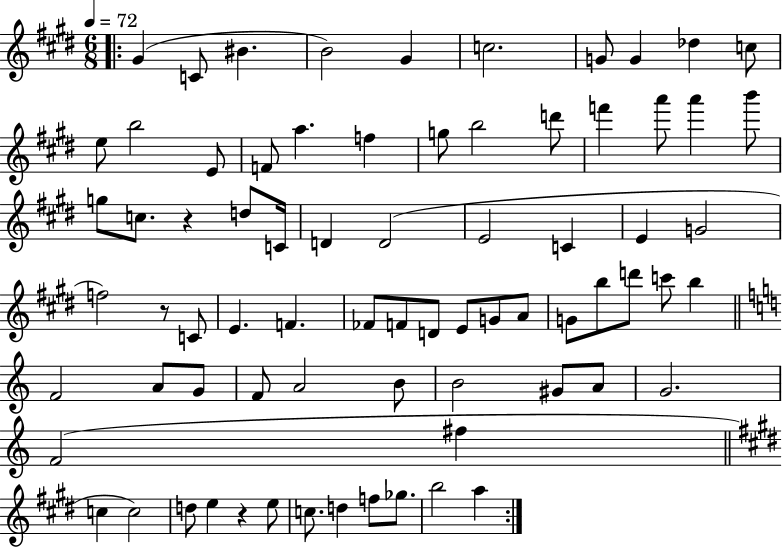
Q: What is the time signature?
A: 6/8